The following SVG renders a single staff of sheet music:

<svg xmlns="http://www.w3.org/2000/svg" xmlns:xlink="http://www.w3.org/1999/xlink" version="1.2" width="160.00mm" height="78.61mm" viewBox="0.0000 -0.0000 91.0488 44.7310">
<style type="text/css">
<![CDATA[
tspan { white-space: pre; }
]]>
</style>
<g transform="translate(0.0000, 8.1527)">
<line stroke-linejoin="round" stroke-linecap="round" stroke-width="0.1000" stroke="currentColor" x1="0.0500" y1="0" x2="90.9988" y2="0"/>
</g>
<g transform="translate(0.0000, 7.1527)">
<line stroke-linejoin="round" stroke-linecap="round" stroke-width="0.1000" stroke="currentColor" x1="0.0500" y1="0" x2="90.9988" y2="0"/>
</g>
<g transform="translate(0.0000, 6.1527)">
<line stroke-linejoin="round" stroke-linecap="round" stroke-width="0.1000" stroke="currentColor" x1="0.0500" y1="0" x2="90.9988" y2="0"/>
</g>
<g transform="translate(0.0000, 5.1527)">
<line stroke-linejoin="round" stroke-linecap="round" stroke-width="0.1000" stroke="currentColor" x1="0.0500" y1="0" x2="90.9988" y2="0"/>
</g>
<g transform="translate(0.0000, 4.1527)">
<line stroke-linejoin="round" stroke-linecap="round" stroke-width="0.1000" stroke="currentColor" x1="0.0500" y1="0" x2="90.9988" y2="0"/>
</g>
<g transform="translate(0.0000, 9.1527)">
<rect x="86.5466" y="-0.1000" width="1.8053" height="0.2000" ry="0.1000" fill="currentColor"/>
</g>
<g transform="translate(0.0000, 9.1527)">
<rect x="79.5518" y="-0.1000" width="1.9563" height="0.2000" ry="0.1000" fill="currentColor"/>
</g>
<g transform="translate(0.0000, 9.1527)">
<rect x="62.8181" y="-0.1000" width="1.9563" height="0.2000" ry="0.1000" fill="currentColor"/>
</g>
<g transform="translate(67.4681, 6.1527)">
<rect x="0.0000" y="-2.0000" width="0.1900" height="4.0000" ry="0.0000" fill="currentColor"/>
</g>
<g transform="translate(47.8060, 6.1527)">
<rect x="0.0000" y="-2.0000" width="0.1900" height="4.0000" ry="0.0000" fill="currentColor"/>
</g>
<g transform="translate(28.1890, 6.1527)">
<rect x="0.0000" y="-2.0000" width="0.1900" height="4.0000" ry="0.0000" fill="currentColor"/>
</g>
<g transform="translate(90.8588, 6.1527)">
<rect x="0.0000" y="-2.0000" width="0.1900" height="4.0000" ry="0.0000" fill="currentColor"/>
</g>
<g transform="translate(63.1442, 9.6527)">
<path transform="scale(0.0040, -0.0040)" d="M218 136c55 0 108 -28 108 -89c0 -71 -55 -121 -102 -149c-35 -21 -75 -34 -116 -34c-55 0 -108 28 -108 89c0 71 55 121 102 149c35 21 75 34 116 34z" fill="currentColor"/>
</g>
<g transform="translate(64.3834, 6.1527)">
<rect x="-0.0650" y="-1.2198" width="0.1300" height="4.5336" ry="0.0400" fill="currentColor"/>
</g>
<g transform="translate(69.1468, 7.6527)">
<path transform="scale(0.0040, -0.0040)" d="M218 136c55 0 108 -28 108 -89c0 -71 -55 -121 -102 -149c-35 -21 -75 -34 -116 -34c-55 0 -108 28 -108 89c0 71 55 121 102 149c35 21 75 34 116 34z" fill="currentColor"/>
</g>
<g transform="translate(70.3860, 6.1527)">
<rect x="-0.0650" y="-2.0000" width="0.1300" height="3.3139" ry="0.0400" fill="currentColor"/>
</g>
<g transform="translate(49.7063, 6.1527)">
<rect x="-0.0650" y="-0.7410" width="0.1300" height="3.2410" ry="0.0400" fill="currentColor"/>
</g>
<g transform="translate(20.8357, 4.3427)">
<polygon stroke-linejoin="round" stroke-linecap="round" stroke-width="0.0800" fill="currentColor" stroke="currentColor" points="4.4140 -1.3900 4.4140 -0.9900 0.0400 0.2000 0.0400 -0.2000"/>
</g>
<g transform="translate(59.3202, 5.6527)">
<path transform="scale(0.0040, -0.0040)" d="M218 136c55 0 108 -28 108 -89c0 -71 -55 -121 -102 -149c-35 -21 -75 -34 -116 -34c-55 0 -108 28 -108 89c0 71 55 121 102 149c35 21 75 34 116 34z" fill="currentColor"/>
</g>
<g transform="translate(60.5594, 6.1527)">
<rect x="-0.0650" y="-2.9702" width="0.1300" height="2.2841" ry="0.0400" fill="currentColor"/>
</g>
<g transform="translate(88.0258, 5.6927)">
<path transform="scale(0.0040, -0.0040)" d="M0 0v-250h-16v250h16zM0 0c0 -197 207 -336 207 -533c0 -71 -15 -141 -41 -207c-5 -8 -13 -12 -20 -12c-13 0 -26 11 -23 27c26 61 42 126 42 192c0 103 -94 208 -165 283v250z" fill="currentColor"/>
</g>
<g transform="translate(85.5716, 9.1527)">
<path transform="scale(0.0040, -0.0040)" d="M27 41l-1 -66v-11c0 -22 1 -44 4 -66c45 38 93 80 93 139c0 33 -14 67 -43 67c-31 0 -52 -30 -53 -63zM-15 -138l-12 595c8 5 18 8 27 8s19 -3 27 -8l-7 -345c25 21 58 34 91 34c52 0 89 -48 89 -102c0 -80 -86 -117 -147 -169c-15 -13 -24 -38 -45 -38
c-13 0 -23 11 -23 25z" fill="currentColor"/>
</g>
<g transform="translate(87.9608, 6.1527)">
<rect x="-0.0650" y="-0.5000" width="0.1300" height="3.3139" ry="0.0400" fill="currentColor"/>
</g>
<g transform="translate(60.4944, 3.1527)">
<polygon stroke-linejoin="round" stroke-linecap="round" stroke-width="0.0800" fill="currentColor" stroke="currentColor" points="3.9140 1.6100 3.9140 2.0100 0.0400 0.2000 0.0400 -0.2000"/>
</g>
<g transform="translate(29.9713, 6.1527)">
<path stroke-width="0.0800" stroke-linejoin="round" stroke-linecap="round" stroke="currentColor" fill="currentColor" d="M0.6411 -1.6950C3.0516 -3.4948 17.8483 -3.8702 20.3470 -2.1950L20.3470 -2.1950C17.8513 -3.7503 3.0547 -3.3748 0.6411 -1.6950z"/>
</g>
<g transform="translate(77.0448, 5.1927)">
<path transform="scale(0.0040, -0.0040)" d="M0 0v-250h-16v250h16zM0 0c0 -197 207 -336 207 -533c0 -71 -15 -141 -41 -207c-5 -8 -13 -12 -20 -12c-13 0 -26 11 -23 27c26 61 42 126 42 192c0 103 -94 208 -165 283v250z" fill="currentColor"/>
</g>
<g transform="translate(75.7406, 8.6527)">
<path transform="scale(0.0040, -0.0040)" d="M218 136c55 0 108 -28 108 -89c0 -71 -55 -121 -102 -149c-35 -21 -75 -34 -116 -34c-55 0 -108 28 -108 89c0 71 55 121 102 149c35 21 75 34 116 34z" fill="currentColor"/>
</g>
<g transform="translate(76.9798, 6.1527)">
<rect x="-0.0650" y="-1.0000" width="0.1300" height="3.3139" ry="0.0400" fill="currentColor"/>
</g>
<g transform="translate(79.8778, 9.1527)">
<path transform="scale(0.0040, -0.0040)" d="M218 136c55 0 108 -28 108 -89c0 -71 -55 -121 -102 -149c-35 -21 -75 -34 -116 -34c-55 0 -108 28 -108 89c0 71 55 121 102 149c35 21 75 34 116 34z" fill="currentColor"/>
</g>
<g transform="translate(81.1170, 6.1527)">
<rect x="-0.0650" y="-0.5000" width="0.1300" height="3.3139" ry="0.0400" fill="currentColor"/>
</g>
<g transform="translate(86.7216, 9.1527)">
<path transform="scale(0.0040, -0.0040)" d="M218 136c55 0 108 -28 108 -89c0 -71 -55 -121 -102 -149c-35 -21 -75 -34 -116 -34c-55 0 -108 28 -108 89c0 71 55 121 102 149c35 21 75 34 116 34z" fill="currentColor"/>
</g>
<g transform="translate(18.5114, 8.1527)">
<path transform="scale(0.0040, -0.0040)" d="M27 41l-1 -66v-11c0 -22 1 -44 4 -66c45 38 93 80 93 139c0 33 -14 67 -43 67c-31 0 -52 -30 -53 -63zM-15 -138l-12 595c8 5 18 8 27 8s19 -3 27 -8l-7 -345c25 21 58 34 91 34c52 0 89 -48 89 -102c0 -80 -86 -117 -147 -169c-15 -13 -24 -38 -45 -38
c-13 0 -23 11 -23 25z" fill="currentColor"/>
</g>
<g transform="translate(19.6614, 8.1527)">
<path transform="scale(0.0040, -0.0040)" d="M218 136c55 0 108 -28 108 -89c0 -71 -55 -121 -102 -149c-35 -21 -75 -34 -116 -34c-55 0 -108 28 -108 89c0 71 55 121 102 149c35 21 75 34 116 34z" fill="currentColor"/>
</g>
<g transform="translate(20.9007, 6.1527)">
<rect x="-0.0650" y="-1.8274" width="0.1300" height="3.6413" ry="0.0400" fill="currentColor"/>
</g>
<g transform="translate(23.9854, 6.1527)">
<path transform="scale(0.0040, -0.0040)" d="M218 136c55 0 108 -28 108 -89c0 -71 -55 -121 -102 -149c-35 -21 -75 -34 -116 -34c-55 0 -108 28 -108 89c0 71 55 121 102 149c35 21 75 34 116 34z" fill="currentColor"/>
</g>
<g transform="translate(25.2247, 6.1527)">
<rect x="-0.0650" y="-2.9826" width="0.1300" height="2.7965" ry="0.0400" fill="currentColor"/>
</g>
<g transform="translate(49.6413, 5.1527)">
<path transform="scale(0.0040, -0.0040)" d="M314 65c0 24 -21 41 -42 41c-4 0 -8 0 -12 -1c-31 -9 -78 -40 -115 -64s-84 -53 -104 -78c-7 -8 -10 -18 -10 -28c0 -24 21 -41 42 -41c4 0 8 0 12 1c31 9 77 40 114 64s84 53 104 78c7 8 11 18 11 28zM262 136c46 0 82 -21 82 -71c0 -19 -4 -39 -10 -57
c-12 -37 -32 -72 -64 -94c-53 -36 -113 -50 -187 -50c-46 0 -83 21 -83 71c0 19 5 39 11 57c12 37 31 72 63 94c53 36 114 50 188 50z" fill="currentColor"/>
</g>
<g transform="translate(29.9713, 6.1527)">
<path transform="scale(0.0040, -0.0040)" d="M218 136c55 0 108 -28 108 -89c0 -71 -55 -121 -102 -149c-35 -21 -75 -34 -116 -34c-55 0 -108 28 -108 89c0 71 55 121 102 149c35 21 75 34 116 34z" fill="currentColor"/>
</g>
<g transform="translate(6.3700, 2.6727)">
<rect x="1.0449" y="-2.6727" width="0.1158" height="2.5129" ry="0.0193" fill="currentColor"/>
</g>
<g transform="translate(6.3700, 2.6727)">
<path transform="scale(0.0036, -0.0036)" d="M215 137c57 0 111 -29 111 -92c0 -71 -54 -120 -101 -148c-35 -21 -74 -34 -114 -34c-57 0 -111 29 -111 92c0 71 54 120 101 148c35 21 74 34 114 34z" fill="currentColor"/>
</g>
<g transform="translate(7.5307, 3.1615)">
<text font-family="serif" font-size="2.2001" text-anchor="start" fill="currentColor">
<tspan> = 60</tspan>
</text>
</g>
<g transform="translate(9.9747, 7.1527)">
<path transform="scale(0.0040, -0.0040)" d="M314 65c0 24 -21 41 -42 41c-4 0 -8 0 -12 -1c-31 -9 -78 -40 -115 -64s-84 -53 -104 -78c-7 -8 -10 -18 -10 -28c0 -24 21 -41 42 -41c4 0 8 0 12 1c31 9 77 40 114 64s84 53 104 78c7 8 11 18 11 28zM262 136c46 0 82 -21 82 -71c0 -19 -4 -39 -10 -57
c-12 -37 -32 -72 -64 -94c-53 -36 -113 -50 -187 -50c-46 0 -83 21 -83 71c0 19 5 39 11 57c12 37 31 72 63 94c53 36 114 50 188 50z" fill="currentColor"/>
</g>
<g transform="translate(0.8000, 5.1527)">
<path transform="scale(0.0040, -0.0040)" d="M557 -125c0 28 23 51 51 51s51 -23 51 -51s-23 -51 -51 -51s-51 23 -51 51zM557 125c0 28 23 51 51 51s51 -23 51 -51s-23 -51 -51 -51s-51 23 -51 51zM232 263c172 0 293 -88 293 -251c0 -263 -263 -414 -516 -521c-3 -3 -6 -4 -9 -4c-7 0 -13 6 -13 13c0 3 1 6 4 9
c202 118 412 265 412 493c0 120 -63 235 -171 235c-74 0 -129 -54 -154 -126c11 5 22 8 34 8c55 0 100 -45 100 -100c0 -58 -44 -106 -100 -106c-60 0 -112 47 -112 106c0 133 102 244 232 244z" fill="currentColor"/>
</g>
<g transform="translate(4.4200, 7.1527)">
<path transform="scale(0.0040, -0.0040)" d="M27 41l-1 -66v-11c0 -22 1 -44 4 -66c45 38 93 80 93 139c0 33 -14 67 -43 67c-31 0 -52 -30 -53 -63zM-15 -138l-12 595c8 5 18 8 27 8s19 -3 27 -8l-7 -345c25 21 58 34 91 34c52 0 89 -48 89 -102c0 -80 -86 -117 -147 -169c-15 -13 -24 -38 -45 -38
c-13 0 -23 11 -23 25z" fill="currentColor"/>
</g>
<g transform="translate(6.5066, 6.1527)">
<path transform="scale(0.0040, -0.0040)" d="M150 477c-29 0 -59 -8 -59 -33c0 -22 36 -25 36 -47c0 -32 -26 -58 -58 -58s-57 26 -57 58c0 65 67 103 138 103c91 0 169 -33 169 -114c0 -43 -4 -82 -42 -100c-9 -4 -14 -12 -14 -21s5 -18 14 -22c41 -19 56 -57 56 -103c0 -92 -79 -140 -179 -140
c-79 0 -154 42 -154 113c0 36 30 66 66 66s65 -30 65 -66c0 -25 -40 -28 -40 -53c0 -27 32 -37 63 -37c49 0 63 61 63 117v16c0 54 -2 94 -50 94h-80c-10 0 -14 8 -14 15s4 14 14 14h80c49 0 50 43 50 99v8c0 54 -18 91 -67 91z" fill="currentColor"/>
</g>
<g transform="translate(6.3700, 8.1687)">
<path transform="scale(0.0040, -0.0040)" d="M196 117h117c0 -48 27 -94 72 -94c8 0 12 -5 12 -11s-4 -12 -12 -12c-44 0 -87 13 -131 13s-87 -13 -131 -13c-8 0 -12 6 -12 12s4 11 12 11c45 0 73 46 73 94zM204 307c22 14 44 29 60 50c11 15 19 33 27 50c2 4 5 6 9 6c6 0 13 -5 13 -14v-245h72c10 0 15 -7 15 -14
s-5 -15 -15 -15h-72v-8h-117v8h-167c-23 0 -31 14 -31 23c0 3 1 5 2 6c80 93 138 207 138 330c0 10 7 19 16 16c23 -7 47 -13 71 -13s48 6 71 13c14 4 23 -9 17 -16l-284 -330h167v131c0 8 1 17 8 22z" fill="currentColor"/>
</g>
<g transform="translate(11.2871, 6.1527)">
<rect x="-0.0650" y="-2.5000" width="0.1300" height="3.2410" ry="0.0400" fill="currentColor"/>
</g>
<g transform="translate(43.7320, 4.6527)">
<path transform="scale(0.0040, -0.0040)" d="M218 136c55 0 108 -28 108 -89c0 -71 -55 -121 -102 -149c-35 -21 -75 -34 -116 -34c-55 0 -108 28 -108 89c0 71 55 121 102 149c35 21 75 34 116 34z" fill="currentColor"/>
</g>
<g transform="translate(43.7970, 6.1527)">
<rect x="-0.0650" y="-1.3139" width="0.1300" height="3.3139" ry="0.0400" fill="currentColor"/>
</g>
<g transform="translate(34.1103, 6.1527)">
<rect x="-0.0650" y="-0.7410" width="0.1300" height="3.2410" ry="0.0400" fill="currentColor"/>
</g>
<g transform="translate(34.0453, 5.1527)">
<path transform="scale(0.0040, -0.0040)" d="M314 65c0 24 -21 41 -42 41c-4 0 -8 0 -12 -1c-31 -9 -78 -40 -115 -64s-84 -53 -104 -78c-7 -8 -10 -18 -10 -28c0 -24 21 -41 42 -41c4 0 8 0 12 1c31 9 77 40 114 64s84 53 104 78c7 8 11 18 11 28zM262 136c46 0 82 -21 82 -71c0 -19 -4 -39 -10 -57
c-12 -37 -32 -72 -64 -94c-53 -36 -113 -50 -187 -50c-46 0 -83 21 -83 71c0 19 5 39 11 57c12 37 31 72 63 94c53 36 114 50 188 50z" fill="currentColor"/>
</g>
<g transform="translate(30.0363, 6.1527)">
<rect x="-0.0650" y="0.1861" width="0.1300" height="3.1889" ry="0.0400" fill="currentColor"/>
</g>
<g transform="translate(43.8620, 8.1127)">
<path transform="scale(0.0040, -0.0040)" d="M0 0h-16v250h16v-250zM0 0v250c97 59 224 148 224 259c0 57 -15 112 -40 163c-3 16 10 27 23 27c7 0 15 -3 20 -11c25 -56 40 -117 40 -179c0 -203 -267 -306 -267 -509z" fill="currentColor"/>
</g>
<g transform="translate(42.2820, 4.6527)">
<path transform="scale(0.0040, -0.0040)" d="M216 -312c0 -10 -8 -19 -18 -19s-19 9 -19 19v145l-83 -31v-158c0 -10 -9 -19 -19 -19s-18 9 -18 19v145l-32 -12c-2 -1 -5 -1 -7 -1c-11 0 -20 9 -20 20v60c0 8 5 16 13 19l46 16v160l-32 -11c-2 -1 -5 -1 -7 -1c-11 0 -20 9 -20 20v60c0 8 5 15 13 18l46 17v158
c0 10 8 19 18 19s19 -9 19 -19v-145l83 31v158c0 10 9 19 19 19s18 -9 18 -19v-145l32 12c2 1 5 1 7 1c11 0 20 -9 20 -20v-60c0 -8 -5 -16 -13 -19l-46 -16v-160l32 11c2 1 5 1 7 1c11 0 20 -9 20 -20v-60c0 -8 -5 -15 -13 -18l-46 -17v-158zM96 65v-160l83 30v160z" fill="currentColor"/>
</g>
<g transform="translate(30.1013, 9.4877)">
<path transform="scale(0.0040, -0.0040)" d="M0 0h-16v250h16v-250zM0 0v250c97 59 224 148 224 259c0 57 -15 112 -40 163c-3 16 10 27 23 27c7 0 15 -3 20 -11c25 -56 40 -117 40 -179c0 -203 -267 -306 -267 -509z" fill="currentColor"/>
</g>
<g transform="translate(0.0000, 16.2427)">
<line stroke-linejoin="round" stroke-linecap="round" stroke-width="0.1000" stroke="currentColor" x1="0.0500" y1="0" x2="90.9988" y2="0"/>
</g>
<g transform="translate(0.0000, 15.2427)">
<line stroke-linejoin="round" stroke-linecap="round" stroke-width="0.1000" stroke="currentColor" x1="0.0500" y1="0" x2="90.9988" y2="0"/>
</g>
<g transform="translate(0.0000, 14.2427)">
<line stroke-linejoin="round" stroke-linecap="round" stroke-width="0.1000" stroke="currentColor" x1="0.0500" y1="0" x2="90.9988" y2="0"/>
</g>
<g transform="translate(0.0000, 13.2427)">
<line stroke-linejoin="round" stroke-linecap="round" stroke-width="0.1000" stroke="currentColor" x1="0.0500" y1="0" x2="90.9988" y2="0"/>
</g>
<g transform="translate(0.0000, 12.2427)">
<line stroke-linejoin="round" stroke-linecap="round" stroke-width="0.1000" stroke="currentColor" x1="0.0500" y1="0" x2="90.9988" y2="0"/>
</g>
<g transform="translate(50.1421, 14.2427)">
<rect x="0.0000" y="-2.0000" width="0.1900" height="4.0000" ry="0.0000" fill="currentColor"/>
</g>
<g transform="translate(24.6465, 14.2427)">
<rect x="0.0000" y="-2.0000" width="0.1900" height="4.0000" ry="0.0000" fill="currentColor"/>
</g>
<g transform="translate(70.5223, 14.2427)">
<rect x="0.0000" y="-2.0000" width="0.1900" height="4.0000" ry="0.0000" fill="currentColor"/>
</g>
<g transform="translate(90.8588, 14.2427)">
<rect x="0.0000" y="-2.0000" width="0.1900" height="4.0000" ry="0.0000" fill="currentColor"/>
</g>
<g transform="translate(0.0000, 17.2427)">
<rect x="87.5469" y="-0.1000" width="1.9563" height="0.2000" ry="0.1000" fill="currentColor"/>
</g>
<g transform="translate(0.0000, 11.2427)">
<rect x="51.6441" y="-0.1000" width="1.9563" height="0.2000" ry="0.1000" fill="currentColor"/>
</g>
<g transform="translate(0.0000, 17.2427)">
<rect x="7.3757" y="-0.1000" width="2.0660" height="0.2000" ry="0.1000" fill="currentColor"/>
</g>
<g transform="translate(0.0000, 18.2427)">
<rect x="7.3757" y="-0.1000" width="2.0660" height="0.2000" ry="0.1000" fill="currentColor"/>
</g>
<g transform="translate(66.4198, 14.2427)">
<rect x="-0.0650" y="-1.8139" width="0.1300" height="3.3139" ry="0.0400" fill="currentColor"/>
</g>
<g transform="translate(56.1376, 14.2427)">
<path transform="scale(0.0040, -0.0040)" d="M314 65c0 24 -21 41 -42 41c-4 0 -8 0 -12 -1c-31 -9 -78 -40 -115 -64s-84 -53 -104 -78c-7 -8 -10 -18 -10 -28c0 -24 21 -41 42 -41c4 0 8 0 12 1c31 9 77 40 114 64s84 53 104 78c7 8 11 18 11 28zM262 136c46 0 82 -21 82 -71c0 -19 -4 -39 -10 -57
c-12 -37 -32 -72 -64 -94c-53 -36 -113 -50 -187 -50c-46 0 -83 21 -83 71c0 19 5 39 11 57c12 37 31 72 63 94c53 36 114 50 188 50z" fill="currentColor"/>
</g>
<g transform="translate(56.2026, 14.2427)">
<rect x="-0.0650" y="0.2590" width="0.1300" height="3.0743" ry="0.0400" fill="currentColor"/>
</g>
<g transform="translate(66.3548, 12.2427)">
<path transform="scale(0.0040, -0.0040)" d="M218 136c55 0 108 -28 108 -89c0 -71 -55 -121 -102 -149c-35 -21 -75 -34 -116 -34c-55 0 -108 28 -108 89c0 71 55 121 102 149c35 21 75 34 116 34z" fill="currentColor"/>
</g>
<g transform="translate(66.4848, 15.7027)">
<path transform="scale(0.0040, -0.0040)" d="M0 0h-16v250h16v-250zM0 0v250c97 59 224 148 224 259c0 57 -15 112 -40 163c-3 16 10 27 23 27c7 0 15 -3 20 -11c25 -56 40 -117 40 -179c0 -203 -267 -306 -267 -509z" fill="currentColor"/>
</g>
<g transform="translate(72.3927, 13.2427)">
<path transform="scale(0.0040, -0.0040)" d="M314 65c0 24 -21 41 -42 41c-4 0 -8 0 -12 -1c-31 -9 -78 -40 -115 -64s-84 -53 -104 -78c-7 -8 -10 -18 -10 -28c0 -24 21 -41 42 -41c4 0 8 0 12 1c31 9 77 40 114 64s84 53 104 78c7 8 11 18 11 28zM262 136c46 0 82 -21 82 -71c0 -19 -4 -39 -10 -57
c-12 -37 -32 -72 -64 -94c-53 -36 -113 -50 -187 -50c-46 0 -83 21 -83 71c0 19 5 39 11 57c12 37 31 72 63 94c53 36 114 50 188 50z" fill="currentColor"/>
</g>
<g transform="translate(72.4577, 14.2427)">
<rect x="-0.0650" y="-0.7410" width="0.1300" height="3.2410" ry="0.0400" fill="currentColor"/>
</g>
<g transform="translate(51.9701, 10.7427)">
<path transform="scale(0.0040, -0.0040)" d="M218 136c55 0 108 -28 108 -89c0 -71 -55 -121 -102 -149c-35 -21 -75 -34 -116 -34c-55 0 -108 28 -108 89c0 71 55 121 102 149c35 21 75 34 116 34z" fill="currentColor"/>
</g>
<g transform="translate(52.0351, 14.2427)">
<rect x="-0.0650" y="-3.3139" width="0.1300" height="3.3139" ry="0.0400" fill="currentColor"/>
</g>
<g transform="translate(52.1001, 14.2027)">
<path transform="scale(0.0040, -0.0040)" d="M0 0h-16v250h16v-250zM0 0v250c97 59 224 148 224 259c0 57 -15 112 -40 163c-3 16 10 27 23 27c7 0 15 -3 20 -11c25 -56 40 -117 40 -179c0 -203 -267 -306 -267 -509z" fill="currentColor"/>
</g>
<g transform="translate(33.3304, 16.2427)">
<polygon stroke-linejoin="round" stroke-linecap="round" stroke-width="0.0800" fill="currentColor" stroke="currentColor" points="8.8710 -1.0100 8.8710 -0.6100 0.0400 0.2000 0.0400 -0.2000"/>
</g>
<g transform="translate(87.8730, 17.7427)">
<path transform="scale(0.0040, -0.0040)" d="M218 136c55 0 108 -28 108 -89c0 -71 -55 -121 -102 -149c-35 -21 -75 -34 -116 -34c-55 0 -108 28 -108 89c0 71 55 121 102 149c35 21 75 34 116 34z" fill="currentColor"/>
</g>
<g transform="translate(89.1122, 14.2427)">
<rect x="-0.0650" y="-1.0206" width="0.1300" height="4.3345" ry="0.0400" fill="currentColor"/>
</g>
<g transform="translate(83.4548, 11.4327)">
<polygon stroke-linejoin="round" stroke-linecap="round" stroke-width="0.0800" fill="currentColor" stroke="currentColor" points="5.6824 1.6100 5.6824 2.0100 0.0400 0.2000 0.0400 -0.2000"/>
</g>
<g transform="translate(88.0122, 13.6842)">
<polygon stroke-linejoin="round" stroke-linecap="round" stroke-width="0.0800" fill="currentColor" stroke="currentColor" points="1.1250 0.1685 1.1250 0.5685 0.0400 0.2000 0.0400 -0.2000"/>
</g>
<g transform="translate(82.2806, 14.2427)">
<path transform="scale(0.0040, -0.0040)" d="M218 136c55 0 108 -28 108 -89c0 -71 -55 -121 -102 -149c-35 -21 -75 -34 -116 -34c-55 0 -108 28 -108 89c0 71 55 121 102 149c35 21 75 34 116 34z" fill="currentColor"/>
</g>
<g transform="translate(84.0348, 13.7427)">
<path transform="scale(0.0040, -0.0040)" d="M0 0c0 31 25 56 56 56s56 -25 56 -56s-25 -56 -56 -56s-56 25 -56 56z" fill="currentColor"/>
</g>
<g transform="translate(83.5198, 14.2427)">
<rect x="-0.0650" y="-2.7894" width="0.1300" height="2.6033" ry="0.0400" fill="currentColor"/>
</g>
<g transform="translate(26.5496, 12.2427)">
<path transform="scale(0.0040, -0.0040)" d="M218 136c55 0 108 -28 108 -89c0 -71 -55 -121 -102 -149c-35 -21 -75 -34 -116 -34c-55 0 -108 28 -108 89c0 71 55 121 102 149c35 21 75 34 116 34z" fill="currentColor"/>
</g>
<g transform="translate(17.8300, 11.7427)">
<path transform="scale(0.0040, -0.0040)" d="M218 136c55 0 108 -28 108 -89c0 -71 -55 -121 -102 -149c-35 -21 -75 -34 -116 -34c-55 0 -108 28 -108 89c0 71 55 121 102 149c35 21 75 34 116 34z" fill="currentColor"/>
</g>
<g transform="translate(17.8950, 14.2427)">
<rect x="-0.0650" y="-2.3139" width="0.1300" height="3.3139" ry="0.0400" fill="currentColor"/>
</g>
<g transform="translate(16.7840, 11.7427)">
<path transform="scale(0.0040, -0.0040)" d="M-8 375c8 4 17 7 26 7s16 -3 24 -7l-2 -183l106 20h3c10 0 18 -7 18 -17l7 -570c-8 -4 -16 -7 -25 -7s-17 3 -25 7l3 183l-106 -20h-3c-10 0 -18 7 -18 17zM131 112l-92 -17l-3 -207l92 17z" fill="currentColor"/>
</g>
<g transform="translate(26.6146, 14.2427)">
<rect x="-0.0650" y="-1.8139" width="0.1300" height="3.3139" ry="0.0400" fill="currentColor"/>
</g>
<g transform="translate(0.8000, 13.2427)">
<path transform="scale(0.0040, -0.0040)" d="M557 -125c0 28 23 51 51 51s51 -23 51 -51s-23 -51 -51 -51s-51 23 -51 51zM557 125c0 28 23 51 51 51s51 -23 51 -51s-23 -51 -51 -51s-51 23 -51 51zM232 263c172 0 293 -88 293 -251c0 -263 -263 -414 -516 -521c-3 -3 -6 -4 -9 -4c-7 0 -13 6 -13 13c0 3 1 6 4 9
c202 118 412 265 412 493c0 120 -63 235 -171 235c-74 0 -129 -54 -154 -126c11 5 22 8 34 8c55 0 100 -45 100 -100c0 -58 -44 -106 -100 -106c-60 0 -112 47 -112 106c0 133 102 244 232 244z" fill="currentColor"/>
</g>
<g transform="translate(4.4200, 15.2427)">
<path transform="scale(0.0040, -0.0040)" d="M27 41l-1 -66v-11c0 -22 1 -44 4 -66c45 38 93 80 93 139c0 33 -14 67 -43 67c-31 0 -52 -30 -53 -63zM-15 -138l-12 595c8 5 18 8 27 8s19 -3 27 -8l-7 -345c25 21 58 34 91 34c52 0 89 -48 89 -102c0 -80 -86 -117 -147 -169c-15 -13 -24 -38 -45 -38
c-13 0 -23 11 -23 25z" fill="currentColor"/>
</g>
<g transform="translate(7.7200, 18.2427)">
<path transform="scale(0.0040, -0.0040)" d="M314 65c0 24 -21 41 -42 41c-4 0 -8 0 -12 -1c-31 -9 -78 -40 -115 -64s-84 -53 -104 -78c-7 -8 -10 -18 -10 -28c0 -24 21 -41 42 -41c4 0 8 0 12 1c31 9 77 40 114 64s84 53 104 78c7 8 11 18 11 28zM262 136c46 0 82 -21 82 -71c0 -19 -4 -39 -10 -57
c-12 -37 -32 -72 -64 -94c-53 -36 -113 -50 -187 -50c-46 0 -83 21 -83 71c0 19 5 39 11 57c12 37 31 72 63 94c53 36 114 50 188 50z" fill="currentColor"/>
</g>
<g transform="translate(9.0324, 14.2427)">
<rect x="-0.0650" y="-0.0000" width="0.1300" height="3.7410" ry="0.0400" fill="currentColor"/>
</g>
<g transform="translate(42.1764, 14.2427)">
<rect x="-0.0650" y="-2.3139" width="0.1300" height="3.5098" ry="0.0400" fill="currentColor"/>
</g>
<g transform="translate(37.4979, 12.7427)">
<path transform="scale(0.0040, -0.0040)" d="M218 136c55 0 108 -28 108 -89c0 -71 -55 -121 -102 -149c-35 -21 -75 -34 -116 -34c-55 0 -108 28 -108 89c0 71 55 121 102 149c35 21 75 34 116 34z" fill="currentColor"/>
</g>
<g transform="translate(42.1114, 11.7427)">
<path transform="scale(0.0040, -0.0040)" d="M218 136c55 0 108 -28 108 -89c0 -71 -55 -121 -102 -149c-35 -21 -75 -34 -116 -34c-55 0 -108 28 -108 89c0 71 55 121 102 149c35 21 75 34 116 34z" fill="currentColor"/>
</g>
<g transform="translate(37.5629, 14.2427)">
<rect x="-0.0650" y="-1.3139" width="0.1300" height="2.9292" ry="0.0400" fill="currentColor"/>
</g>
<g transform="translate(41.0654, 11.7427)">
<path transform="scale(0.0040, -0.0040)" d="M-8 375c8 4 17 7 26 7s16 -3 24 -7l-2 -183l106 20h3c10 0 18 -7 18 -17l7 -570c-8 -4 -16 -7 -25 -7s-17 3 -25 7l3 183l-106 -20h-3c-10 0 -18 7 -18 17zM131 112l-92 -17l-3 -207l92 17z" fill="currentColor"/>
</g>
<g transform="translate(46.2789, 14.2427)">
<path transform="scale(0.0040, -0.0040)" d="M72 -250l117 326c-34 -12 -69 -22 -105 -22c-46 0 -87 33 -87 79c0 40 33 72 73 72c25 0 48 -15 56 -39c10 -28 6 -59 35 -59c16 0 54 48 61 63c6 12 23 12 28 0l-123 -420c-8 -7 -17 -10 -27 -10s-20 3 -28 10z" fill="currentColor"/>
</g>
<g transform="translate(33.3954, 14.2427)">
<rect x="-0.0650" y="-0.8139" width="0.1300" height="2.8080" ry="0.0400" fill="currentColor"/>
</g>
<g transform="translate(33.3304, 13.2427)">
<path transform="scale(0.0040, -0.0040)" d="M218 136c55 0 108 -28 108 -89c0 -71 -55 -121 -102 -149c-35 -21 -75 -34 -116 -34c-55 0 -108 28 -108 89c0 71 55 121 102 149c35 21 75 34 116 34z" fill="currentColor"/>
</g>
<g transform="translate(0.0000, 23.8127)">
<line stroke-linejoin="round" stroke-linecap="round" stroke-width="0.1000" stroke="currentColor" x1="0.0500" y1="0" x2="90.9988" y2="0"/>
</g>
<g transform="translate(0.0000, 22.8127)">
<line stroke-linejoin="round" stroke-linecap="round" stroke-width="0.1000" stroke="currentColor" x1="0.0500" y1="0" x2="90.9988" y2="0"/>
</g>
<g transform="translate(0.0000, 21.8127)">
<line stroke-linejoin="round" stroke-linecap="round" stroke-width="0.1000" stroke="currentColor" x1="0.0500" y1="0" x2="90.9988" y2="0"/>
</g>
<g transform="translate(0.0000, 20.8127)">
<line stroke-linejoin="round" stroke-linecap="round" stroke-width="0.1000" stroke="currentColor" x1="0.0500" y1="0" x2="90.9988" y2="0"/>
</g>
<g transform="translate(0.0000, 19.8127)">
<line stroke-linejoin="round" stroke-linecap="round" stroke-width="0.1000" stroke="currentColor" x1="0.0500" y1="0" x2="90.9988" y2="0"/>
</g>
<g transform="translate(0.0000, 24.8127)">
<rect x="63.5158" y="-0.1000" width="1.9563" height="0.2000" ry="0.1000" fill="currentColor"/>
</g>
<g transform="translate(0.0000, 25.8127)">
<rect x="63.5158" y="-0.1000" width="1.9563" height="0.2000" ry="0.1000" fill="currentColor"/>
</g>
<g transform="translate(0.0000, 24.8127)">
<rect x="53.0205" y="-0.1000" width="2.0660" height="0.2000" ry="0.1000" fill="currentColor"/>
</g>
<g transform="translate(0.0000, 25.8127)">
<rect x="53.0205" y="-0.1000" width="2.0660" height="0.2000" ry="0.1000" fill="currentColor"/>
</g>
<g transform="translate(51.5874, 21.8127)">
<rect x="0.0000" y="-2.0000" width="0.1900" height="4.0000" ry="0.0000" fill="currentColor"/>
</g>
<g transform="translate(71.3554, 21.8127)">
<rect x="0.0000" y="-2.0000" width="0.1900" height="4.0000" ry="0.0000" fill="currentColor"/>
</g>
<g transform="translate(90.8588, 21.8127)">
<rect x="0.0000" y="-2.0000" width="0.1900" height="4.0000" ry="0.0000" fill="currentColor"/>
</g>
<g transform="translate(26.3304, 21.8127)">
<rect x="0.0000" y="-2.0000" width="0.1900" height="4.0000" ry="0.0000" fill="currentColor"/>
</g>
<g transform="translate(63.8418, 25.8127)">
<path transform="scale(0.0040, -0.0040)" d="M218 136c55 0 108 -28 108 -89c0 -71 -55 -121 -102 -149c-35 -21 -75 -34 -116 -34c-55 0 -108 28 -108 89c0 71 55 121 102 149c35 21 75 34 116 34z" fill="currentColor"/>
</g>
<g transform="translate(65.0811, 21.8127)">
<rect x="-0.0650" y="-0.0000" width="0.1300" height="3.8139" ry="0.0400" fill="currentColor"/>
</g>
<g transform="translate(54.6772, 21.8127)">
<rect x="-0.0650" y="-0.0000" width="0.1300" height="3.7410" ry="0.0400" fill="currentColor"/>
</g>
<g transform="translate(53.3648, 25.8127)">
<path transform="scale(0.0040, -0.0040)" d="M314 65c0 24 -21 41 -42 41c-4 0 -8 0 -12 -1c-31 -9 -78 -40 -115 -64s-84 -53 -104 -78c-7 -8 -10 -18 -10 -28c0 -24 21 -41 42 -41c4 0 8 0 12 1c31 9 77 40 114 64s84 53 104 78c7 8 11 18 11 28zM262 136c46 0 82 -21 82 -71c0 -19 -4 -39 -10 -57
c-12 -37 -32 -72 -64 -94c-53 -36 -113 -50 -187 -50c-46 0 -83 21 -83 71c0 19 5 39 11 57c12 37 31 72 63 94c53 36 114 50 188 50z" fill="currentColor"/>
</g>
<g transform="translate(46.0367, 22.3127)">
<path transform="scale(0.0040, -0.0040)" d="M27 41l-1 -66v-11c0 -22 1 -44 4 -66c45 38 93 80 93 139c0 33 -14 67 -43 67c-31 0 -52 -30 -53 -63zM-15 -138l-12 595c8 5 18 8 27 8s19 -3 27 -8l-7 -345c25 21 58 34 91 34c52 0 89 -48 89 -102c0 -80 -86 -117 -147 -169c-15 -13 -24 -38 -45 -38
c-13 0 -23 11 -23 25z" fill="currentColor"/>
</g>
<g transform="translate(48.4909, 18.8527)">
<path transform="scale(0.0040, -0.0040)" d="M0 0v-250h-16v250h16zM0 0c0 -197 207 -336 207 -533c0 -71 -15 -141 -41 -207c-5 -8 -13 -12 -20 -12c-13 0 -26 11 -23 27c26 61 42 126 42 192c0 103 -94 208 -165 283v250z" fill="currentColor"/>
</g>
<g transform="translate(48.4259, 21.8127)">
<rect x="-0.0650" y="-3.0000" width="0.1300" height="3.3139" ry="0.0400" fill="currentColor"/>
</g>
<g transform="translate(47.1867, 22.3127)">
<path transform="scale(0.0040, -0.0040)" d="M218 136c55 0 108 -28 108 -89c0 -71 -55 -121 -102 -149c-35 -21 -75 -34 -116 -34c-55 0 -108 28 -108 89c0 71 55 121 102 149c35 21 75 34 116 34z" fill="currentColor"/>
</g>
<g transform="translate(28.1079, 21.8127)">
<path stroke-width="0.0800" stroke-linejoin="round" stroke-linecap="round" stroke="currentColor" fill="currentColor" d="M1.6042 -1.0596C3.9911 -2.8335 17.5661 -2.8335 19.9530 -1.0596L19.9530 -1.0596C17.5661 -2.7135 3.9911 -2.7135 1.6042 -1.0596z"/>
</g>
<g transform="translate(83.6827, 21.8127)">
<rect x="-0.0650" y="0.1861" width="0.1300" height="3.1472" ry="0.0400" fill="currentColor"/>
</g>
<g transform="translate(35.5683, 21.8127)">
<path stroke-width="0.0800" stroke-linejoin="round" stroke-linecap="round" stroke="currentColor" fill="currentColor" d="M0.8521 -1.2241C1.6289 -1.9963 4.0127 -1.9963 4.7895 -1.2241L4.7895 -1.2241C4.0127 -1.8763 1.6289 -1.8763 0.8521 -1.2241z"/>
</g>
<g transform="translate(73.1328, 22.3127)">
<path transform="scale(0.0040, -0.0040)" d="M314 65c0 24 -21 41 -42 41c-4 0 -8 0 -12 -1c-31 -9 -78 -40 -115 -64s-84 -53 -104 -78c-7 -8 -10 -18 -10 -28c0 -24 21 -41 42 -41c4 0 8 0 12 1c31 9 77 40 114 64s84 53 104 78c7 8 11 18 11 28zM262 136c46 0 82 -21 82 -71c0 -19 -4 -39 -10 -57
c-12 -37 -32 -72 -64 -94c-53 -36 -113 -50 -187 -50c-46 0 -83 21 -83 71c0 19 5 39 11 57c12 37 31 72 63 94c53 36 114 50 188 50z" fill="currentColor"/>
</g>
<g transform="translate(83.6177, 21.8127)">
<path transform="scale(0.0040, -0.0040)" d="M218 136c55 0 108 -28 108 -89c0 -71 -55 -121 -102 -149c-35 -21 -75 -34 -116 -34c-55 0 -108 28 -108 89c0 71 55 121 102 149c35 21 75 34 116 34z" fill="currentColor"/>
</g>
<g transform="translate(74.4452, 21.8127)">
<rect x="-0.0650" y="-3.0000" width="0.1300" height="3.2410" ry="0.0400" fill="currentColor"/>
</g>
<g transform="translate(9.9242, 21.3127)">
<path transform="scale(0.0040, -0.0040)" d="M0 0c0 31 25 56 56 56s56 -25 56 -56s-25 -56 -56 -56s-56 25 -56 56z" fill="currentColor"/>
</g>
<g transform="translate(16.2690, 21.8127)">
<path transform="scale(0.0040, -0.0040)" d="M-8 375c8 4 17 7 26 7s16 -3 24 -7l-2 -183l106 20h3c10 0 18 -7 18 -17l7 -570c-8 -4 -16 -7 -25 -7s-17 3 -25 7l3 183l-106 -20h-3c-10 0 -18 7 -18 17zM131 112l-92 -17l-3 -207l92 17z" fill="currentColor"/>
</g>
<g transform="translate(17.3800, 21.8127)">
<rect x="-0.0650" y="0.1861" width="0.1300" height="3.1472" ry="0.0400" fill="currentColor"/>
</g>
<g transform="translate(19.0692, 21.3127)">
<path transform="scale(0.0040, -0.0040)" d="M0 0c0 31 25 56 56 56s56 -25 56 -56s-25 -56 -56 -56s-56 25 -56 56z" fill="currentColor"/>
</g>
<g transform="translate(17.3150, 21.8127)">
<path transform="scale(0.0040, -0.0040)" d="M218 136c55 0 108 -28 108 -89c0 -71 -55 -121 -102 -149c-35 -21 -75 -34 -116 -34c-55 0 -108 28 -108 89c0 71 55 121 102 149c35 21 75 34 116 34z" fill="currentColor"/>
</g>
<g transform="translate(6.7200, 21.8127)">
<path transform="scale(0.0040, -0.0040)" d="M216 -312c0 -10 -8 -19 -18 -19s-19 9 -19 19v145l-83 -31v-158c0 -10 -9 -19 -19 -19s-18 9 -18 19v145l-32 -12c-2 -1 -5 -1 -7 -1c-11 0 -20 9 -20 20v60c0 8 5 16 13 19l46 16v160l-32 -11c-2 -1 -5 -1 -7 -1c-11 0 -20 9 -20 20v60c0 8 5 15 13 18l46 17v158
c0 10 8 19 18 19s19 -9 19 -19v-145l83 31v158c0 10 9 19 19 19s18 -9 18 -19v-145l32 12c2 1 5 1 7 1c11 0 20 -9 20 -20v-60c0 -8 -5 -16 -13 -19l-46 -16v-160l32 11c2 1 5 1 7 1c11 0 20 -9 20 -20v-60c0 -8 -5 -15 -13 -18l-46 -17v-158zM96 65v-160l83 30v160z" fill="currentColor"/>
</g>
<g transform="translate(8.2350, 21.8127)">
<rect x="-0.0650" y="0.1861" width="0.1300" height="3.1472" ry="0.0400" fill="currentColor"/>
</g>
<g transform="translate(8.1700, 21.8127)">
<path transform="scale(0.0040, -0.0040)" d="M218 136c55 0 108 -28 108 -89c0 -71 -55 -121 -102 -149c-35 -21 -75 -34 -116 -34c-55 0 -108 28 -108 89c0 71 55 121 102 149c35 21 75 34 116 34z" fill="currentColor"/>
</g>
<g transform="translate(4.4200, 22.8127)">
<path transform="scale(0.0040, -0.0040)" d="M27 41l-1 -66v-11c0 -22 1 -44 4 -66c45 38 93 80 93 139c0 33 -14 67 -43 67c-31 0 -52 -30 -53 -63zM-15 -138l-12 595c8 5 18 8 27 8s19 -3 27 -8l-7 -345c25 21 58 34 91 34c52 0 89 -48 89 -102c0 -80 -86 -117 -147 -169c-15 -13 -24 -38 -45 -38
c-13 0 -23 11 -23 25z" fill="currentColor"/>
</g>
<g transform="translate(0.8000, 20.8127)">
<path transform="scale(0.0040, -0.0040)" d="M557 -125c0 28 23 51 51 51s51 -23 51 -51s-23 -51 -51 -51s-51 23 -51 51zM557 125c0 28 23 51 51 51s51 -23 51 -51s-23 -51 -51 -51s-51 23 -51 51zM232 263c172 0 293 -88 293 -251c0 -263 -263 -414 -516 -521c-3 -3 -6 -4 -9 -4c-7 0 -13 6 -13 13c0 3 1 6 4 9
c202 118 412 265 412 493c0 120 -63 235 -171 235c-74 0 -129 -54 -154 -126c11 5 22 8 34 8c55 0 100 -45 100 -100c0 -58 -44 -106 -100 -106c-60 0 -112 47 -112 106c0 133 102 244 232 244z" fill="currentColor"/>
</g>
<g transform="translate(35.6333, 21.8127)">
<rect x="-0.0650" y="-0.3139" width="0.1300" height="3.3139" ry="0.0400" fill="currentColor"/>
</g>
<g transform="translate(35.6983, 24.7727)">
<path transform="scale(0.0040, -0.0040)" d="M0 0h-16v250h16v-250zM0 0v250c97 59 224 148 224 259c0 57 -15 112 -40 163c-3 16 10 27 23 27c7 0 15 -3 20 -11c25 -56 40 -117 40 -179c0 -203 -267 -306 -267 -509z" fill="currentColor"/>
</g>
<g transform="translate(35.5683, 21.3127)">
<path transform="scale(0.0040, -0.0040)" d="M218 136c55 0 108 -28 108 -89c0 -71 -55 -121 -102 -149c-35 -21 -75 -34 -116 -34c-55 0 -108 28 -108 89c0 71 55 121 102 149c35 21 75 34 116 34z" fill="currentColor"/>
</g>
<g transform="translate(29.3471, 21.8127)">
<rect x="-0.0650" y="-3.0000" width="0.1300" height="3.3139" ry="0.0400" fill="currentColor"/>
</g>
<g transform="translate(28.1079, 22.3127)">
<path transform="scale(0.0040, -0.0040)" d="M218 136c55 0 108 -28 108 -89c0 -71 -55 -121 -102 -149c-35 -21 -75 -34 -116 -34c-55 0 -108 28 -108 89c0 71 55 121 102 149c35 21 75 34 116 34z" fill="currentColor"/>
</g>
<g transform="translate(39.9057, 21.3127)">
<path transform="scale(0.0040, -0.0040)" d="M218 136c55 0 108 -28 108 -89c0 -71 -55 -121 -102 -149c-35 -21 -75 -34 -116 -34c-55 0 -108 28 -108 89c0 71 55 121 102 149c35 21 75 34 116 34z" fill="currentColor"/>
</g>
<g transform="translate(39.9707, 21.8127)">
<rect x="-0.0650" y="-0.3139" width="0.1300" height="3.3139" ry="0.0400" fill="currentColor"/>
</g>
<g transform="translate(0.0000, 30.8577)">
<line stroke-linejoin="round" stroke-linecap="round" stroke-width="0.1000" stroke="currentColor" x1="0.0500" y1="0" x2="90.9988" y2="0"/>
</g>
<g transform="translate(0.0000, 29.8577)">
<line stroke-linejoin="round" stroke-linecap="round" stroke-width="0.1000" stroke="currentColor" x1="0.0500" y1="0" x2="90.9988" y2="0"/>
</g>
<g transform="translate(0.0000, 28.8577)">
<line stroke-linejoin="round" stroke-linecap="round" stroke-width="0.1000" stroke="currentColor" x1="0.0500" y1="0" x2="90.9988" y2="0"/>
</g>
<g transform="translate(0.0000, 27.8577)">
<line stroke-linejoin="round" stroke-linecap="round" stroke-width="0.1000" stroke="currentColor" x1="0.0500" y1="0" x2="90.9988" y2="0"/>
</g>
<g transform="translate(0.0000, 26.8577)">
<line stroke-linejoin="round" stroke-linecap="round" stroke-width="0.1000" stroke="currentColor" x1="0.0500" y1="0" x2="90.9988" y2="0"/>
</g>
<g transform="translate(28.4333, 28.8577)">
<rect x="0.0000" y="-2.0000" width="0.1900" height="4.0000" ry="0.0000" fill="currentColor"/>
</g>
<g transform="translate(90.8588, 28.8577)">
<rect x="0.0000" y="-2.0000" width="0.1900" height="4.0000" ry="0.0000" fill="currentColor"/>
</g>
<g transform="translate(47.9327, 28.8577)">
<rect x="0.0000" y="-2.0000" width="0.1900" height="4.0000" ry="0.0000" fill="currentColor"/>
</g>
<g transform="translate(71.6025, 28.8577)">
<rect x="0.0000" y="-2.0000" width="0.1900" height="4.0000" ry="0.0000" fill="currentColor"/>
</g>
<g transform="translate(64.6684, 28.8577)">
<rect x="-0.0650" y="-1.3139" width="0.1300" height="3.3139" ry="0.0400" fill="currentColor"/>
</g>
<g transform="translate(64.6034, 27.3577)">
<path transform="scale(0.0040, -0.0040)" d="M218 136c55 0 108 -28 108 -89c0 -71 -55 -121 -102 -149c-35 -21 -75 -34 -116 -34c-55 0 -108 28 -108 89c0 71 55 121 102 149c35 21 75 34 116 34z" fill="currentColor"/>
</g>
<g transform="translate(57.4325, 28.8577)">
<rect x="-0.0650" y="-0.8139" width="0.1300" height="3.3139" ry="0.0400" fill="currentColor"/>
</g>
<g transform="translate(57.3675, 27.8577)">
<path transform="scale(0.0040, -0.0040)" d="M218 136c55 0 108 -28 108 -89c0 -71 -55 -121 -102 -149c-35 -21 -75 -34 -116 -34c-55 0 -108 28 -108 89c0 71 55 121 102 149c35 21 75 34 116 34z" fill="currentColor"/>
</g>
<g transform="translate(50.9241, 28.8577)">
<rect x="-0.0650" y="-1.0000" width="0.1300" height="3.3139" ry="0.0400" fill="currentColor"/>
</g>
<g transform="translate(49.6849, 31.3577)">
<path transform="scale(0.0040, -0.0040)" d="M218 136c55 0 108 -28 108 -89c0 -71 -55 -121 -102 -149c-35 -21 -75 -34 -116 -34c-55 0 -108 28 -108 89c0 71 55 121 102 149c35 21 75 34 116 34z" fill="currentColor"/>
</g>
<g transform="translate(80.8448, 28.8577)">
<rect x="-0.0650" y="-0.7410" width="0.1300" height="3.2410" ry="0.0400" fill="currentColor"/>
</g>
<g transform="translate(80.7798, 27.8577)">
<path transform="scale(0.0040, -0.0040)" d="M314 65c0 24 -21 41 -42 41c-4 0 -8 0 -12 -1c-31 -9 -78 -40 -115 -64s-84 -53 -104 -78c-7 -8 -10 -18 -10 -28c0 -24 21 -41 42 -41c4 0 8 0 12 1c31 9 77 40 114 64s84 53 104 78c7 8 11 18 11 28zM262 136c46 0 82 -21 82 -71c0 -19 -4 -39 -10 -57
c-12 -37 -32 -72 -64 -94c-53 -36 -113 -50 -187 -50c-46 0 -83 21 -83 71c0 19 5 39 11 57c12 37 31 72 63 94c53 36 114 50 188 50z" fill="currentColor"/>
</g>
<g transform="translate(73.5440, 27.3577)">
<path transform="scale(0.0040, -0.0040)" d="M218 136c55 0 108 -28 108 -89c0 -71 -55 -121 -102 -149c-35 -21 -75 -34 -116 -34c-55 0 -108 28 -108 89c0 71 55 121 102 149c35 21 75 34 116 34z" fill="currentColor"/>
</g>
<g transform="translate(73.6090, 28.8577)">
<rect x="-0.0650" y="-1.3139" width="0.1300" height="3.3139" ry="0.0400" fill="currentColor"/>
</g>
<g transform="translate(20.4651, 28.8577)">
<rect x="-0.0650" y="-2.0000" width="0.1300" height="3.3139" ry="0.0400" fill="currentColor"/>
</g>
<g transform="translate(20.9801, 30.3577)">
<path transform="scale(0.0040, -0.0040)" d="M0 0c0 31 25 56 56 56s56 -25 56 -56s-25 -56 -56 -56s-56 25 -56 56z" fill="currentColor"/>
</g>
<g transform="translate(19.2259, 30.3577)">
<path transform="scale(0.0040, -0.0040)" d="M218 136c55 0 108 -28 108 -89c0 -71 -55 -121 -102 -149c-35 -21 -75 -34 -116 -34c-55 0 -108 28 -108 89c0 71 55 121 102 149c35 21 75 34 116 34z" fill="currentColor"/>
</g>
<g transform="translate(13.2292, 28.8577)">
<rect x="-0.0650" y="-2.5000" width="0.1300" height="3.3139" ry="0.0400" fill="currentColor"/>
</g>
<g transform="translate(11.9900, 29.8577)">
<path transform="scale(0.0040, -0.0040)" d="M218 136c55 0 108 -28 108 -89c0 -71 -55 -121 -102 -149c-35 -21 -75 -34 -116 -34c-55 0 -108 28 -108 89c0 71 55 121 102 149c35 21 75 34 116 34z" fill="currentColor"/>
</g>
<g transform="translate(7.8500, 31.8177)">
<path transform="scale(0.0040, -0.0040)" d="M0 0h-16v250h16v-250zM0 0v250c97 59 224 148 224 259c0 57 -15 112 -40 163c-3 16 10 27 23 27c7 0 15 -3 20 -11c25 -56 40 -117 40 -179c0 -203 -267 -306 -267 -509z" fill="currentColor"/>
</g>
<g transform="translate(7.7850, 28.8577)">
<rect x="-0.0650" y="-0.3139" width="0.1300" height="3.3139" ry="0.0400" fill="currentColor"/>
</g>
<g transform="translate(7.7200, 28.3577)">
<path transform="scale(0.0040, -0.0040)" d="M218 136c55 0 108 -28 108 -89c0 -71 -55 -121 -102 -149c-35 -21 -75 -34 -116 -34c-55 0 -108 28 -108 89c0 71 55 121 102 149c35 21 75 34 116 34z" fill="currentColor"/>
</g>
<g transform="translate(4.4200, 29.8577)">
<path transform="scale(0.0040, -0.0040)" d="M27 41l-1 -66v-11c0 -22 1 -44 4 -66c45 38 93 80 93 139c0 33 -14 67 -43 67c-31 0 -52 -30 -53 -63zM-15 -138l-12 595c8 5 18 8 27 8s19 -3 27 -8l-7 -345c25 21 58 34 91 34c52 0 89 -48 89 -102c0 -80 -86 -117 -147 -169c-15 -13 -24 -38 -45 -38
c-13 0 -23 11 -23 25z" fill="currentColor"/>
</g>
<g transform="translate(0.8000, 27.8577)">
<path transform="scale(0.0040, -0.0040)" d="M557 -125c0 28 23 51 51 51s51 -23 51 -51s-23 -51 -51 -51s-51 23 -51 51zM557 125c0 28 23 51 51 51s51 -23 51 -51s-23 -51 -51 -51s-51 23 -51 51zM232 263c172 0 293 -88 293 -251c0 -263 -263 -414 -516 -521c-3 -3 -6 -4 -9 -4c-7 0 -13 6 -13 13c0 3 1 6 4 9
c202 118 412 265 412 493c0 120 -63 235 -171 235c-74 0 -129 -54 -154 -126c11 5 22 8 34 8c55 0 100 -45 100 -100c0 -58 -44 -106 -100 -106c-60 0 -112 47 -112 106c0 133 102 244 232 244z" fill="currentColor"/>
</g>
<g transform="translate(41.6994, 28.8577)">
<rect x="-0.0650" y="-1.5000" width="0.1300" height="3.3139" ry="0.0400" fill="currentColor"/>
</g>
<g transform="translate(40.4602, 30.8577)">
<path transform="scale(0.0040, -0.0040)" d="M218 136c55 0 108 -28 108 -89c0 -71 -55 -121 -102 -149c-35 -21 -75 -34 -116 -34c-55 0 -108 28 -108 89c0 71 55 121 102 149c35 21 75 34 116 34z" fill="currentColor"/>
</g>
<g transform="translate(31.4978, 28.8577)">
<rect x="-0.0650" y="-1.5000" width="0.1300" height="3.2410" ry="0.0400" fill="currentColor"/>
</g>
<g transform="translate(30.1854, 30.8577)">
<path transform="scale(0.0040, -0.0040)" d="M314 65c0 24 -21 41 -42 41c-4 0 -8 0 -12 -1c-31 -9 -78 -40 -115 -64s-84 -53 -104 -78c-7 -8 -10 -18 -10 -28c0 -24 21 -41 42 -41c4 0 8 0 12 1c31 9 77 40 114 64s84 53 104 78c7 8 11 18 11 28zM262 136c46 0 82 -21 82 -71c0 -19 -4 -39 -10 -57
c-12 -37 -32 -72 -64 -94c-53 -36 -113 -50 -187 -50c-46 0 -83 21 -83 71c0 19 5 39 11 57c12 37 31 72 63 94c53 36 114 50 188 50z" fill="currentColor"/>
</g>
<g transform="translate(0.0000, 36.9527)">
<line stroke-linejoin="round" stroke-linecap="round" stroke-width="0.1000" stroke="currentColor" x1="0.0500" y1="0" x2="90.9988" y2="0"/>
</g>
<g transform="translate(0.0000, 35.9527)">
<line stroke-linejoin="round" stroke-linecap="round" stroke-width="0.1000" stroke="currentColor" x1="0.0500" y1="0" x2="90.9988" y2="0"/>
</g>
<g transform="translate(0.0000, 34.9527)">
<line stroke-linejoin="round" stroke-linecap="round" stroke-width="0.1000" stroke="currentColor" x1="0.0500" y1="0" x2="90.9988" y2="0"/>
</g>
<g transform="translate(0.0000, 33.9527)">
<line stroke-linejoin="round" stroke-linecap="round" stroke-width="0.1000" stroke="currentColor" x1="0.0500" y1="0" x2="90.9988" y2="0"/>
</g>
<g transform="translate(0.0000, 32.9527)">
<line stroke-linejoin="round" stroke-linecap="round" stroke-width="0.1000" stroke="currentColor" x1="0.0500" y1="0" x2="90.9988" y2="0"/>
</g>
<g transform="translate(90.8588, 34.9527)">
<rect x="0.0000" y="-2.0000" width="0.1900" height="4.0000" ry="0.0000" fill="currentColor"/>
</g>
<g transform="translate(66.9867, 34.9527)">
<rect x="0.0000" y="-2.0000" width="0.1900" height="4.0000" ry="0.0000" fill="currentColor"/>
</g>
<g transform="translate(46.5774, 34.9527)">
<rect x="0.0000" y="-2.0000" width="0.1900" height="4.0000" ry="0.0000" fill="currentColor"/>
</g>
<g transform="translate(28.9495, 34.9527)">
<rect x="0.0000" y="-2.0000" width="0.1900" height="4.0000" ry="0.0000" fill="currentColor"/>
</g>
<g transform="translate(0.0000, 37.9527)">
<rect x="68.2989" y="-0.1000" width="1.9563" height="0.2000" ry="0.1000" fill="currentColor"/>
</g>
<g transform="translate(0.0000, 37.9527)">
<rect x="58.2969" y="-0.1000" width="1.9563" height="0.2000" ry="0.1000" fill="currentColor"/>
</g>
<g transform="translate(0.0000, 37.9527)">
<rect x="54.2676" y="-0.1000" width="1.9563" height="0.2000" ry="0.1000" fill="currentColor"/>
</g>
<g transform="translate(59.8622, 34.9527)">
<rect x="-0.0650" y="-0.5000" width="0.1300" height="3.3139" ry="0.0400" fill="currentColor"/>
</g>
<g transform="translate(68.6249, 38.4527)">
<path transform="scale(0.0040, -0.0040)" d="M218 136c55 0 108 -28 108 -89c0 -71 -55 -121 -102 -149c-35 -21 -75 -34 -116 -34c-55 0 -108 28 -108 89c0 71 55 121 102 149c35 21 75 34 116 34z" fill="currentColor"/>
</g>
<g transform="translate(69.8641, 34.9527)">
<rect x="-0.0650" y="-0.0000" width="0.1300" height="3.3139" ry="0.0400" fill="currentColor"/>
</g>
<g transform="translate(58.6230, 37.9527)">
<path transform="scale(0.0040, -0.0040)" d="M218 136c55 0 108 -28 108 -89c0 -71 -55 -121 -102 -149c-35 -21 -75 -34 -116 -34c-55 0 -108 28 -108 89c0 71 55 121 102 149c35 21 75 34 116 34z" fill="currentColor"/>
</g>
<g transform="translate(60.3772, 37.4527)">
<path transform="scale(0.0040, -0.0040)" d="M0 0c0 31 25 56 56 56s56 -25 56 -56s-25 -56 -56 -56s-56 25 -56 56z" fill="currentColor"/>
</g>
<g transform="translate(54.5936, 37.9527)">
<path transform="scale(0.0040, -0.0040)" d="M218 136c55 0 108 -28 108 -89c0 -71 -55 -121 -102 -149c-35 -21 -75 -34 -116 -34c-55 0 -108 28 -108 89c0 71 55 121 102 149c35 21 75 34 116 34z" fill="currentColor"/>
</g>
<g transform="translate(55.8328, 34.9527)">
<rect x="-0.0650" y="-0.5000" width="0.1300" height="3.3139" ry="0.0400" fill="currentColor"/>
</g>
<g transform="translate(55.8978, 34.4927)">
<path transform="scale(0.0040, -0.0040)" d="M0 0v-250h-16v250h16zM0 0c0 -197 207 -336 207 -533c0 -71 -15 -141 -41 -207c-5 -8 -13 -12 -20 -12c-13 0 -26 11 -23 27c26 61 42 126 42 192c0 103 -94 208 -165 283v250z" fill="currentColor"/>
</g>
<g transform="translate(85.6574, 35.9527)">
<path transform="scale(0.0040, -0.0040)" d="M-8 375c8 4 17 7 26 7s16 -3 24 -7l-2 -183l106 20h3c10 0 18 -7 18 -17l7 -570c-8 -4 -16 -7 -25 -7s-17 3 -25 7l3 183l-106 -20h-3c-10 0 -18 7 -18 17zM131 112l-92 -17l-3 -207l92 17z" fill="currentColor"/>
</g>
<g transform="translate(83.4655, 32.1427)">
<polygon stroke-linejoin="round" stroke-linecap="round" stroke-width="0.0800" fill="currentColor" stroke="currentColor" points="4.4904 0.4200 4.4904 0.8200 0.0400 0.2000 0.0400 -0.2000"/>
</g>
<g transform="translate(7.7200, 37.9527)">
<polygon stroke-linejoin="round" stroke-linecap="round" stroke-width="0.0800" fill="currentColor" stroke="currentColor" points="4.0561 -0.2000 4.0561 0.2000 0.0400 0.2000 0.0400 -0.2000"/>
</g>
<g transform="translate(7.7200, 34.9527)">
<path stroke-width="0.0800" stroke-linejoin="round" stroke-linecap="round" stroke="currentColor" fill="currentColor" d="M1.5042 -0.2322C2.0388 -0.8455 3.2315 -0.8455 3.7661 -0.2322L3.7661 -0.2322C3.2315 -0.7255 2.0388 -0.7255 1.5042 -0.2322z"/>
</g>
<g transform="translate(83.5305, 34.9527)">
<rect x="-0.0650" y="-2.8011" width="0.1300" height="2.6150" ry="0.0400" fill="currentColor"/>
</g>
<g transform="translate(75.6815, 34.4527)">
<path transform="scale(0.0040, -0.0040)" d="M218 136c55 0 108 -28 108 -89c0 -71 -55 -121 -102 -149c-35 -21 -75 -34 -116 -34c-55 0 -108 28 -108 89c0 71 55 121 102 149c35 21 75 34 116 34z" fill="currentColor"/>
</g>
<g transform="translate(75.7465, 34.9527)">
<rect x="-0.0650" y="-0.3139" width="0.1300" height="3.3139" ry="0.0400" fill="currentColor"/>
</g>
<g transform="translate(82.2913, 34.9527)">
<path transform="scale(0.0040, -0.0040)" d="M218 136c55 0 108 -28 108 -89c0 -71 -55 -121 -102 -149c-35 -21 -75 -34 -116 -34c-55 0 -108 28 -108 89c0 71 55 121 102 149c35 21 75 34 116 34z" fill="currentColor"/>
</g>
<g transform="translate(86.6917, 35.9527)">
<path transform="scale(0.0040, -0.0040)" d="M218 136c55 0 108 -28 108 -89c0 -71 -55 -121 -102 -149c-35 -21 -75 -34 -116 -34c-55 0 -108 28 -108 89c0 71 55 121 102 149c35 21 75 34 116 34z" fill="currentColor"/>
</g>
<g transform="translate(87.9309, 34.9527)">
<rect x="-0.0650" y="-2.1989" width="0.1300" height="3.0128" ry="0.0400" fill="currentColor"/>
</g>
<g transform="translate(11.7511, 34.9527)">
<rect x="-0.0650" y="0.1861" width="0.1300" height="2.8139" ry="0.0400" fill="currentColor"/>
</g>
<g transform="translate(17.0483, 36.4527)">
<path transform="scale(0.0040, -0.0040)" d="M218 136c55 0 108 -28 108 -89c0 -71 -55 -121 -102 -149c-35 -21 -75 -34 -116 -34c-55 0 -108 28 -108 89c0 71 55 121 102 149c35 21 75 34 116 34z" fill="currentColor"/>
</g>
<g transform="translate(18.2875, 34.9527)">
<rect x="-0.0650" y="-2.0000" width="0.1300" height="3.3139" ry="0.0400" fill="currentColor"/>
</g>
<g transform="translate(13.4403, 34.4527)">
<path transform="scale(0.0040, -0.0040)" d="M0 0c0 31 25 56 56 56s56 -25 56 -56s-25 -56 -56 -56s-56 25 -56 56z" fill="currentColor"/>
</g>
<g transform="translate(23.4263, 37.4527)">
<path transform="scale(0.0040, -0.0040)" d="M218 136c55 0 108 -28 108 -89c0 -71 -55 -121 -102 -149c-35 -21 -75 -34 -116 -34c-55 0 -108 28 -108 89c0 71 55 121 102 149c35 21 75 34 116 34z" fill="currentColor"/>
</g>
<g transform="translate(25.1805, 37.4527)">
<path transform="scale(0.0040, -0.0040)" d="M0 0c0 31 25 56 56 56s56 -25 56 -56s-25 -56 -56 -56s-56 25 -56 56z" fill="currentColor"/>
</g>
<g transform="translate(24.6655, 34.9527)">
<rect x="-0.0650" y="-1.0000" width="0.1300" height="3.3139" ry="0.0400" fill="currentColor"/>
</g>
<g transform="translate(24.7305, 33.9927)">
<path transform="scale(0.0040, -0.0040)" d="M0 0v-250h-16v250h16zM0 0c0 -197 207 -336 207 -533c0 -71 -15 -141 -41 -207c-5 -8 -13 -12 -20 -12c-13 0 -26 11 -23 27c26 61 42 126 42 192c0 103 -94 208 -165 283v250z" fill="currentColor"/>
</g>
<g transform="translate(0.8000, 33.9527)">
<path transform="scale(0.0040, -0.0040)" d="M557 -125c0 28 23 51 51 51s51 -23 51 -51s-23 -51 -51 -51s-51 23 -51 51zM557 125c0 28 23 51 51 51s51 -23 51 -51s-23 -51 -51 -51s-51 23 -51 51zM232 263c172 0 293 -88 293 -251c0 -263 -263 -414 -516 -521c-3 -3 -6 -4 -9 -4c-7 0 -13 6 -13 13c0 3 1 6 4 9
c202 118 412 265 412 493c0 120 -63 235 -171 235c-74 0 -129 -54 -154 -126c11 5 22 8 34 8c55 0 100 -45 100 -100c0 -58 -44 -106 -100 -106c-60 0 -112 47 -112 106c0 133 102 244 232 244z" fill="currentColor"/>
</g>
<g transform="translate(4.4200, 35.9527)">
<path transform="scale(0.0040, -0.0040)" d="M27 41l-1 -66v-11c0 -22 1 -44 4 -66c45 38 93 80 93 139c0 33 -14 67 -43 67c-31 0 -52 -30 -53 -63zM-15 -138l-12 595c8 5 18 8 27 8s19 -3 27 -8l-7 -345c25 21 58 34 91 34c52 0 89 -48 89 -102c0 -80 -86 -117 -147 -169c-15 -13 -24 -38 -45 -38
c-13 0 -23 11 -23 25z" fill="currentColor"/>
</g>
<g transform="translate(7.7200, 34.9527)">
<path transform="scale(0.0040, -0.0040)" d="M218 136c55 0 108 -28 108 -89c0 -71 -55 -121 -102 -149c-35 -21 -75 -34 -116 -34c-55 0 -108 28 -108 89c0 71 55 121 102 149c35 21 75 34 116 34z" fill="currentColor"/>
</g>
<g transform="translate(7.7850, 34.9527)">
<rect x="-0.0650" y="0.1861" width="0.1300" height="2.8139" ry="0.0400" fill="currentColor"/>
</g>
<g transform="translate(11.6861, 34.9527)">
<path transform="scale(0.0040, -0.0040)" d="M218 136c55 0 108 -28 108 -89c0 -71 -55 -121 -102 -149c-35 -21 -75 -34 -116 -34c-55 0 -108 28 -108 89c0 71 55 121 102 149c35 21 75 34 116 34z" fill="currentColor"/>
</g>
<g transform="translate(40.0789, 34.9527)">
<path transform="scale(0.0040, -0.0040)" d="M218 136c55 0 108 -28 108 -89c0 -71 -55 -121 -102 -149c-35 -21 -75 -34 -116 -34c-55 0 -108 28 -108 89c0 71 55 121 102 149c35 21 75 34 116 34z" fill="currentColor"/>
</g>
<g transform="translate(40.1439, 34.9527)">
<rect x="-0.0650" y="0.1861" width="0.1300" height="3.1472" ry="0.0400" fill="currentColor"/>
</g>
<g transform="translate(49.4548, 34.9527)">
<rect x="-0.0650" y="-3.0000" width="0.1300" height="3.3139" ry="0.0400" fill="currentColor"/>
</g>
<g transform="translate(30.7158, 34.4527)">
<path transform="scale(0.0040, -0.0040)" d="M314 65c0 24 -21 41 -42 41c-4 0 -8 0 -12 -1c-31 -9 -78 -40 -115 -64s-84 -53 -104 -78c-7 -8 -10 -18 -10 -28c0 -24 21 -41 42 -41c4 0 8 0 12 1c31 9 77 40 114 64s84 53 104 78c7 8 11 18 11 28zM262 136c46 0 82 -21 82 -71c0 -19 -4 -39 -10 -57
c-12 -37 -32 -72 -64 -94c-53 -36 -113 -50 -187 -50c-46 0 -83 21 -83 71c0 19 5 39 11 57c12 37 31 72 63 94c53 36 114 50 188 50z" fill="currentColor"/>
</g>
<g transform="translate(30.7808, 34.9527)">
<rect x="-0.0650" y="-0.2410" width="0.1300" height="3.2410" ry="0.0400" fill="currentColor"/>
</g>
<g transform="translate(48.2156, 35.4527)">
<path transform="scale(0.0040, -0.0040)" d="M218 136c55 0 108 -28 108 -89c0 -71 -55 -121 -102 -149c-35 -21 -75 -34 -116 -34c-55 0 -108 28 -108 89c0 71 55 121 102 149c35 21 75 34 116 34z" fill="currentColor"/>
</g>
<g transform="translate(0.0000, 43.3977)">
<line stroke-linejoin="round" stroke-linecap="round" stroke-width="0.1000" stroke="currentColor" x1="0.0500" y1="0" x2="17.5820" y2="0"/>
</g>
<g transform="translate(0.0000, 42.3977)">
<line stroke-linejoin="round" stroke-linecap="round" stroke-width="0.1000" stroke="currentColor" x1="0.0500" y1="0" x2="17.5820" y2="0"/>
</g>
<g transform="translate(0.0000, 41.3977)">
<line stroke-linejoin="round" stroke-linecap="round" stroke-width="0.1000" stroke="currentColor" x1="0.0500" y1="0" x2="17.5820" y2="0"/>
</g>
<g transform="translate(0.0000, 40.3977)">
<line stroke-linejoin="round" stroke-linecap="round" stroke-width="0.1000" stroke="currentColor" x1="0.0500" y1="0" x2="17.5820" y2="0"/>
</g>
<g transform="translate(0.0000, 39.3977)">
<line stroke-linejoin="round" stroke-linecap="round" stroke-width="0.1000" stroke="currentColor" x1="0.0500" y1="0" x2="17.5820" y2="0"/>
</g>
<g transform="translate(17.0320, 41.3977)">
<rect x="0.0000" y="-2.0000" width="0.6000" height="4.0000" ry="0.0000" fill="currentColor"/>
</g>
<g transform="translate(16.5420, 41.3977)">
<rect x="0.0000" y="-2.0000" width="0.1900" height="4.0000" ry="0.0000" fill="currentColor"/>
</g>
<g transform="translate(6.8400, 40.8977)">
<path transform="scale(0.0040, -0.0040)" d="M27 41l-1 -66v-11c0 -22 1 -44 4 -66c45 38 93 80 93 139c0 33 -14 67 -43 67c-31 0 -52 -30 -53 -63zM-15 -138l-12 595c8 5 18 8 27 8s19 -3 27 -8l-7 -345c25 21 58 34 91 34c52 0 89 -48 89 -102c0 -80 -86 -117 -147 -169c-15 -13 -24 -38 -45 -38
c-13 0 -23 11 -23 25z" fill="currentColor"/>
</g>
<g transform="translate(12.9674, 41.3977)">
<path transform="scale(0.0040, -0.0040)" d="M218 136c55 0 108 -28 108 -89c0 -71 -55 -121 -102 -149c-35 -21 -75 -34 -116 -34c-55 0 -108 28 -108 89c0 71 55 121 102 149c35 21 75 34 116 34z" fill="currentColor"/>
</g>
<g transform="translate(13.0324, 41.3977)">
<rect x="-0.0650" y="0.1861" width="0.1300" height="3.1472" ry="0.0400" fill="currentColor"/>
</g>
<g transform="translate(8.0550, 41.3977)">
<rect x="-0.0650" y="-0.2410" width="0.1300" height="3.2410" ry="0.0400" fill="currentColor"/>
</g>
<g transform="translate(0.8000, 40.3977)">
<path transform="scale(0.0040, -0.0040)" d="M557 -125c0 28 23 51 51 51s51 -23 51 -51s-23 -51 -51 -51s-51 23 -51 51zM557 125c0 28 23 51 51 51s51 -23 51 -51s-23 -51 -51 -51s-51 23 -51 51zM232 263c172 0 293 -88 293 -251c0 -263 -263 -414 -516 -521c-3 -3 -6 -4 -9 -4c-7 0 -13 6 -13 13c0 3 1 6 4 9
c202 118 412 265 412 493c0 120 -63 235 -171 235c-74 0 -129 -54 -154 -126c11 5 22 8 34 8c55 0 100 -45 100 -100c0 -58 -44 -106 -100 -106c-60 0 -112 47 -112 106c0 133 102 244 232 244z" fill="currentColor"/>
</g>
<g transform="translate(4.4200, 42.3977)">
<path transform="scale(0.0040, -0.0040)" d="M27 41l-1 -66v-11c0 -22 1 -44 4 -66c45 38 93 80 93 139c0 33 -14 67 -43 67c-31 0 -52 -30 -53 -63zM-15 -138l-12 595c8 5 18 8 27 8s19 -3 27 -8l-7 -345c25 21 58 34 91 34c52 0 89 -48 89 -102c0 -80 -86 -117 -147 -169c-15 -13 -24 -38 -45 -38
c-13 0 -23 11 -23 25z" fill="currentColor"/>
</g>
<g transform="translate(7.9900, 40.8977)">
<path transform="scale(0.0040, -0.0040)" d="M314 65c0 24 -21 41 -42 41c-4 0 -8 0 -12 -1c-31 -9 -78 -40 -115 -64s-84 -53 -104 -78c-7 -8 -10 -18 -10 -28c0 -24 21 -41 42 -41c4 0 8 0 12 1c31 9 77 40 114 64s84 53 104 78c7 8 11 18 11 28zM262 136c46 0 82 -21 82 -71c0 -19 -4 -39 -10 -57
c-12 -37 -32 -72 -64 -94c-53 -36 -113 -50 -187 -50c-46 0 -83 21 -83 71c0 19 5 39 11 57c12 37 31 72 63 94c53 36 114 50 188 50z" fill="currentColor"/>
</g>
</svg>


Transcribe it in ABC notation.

X:1
T:
M:3/4
L:1/8
Q:1/4=60
K:F clef=bass
B,,4 _G,, D, | (D, F,4 ^G, | F,4) E, D,, | A,,2 F,, E,,2 _E,, |
C,,4 =B,2 | A,2 F, G, =B, z | D D,4 A, | F,4 D,3/2 D,,/2 |
^D,3 =D,3 | (C,2 E,- E,2 _C,) | C,,4 C,,2 | C,4 D,2 |
E, B,,2 A,,3 | G,,4 G,,2 | F,,2 F,2 G,2 | G,2 F,4 |
D,- D,3/2 A,,2 F,,3/2 | E,4 D,2 | C,2 E,, E,,3 | D,,2 E,2 D, =B,, |
_E,4 D,2 |]